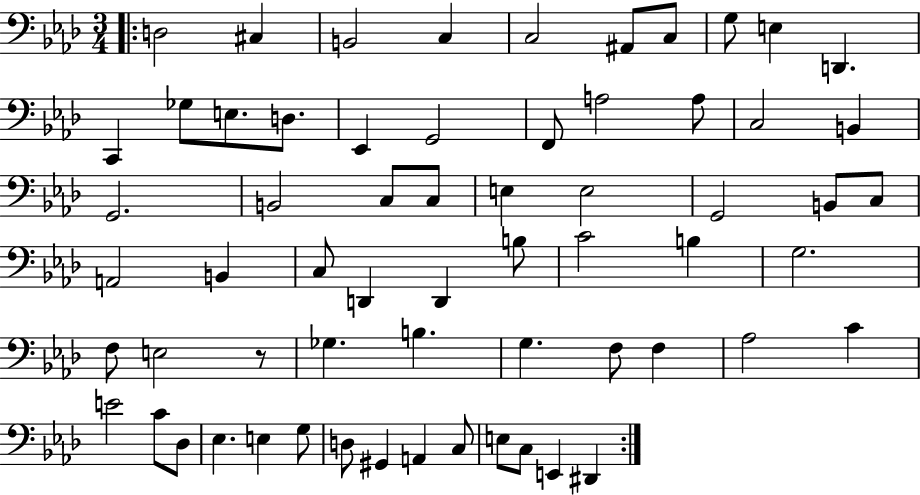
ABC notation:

X:1
T:
M:3/4
L:1/8
K:Ab clef=bass
|: =D,4 ^C,2 | =B,,4 C,2 | C,4 ^A,, C, | G, =E,2 =D,,3 |
C,,2 _G, =E,3/2 =D,3/2 | E,,2 G,,4 | F,, =A,4 =A, | C,4 =B,,2 |
G,,6 | =B,,4 C, C, | =E,2 =E,4 | G,,4 =B,, C, |
=A,,4 =B,,2 | C, =D,,2 =D,,2 =B, | C4 =B,2 | G,6 |
F, =E,4 z | _G,3 =B,3 | G,3 F, F,2 | A,4 C2 |
=E4 C D, | E,3 =E,2 G, | =D, ^G,,2 =A,,2 C, | =E, C, =E,,2 ^D,,2 :|